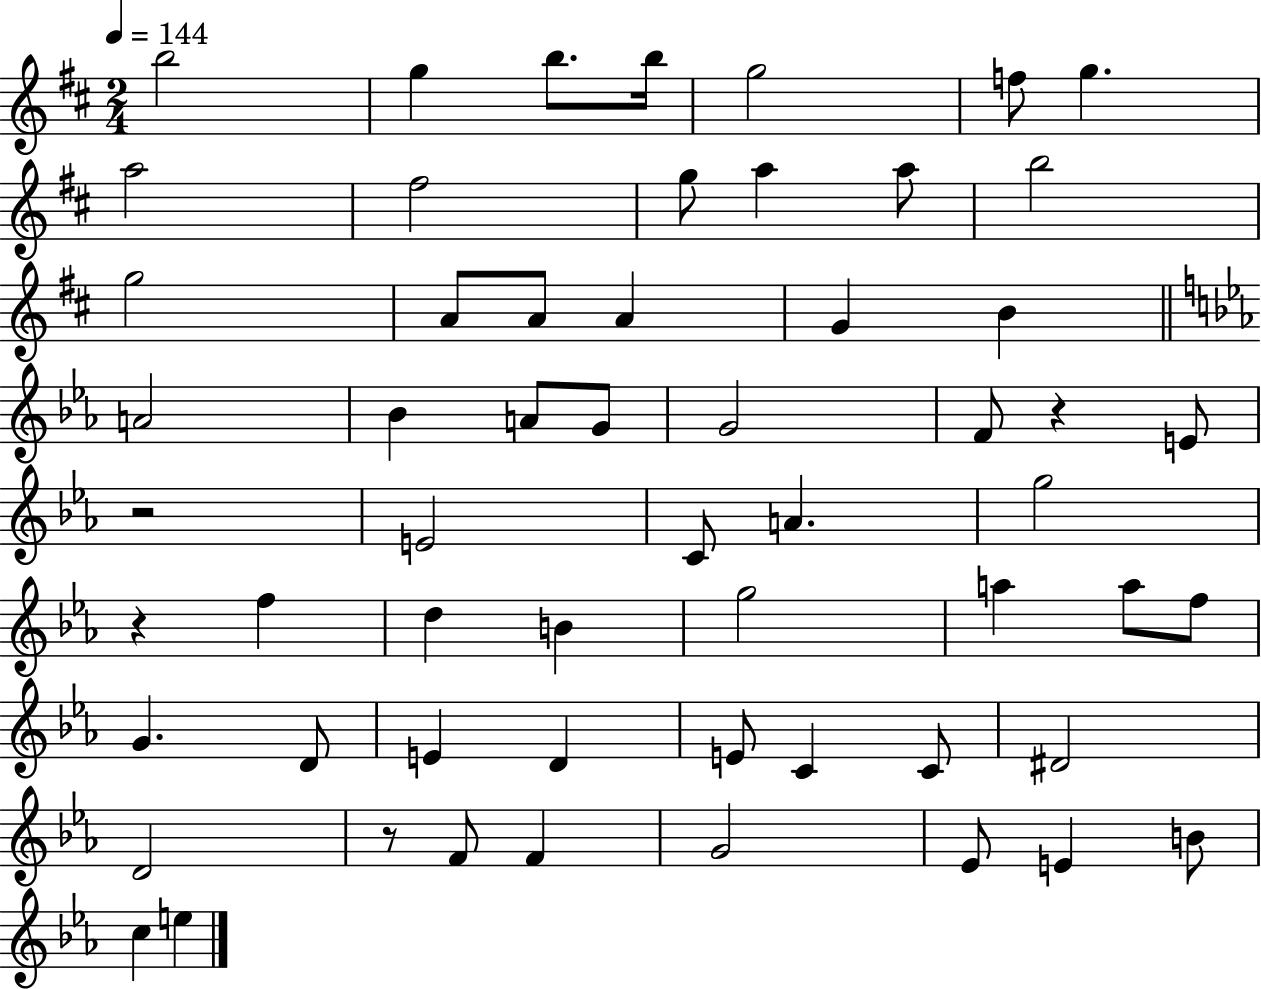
{
  \clef treble
  \numericTimeSignature
  \time 2/4
  \key d \major
  \tempo 4 = 144
  b''2 | g''4 b''8. b''16 | g''2 | f''8 g''4. | \break a''2 | fis''2 | g''8 a''4 a''8 | b''2 | \break g''2 | a'8 a'8 a'4 | g'4 b'4 | \bar "||" \break \key ees \major a'2 | bes'4 a'8 g'8 | g'2 | f'8 r4 e'8 | \break r2 | e'2 | c'8 a'4. | g''2 | \break r4 f''4 | d''4 b'4 | g''2 | a''4 a''8 f''8 | \break g'4. d'8 | e'4 d'4 | e'8 c'4 c'8 | dis'2 | \break d'2 | r8 f'8 f'4 | g'2 | ees'8 e'4 b'8 | \break c''4 e''4 | \bar "|."
}